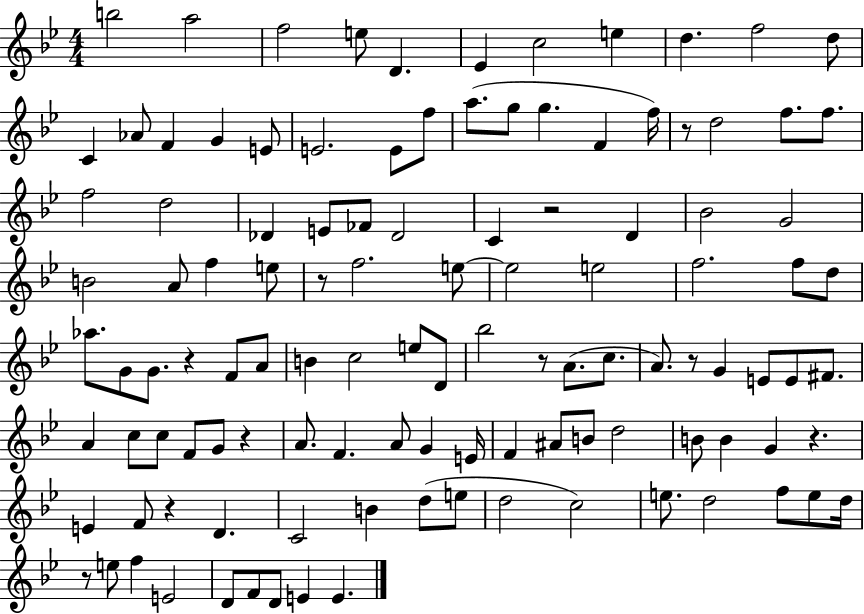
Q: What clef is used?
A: treble